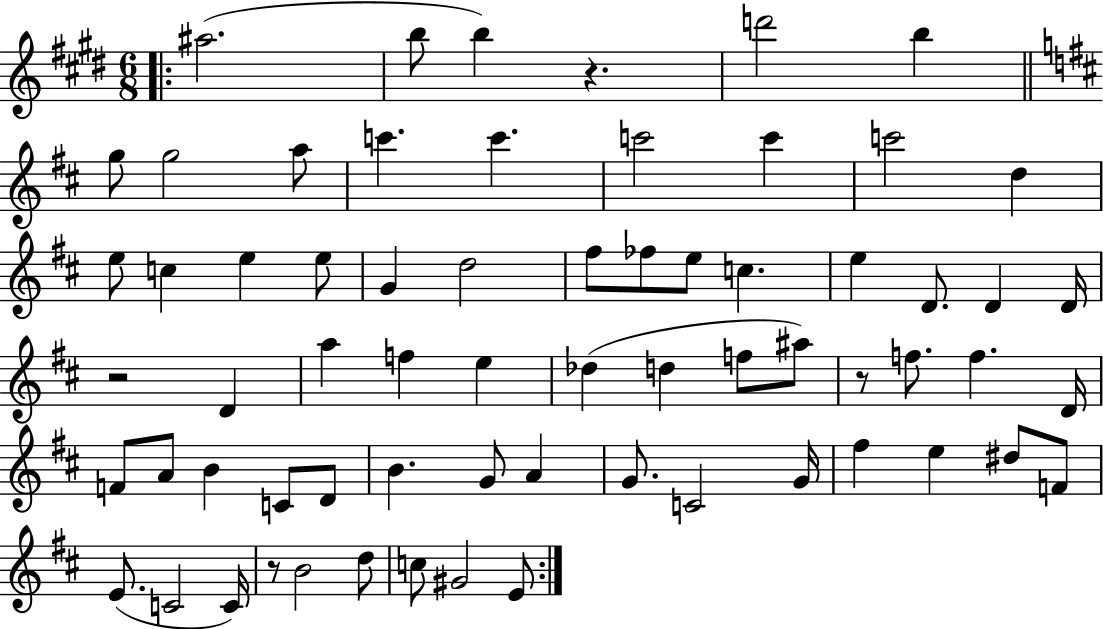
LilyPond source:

{
  \clef treble
  \numericTimeSignature
  \time 6/8
  \key e \major
  \repeat volta 2 { \bar ".|:" ais''2.( | b''8 b''4) r4. | d'''2 b''4 | \bar "||" \break \key d \major g''8 g''2 a''8 | c'''4. c'''4. | c'''2 c'''4 | c'''2 d''4 | \break e''8 c''4 e''4 e''8 | g'4 d''2 | fis''8 fes''8 e''8 c''4. | e''4 d'8. d'4 d'16 | \break r2 d'4 | a''4 f''4 e''4 | des''4( d''4 f''8 ais''8) | r8 f''8. f''4. d'16 | \break f'8 a'8 b'4 c'8 d'8 | b'4. g'8 a'4 | g'8. c'2 g'16 | fis''4 e''4 dis''8 f'8 | \break e'8.( c'2 c'16) | r8 b'2 d''8 | c''8 gis'2 e'8 | }
}